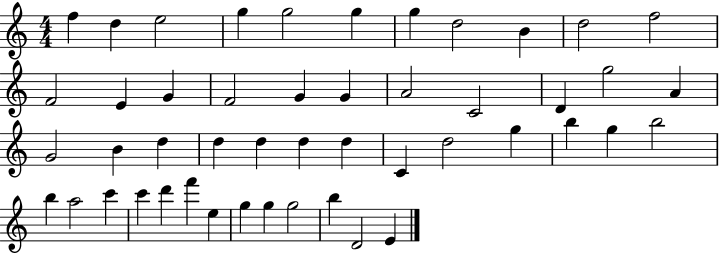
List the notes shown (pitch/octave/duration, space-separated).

F5/q D5/q E5/h G5/q G5/h G5/q G5/q D5/h B4/q D5/h F5/h F4/h E4/q G4/q F4/h G4/q G4/q A4/h C4/h D4/q G5/h A4/q G4/h B4/q D5/q D5/q D5/q D5/q D5/q C4/q D5/h G5/q B5/q G5/q B5/h B5/q A5/h C6/q C6/q D6/q F6/q E5/q G5/q G5/q G5/h B5/q D4/h E4/q